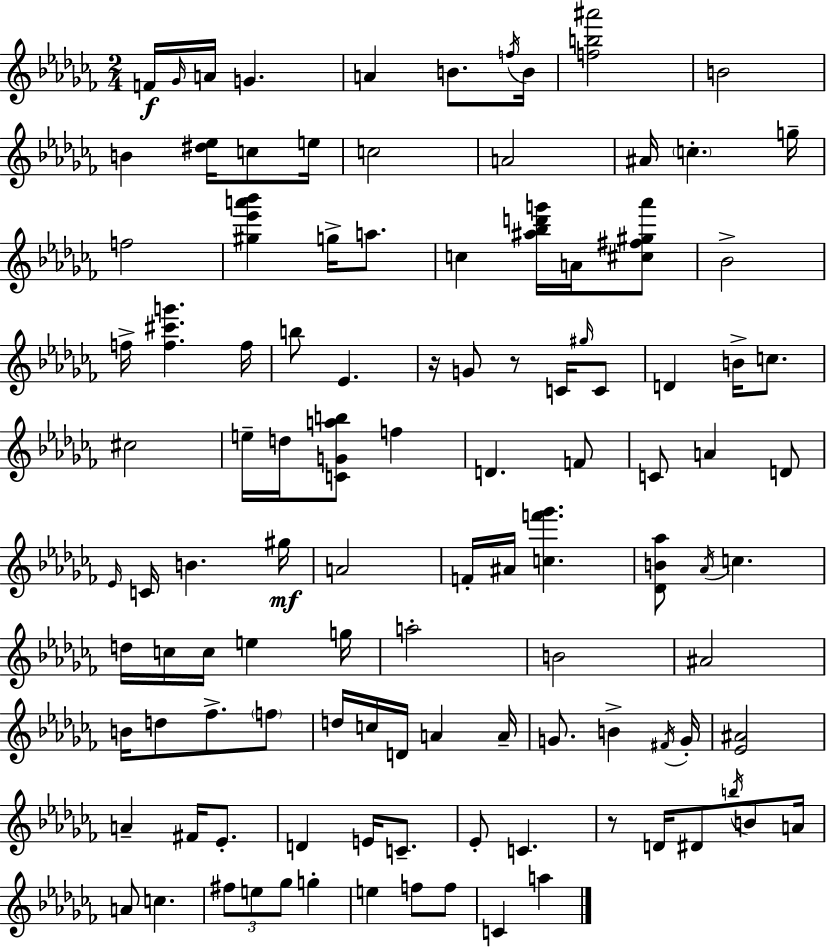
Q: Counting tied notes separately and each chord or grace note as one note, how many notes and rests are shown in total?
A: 110